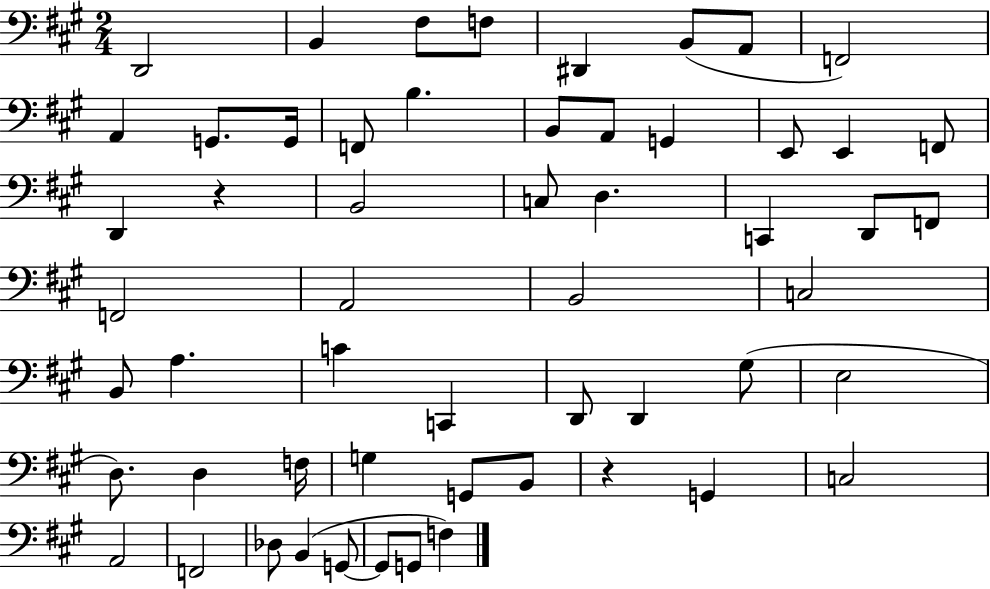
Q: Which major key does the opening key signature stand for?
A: A major